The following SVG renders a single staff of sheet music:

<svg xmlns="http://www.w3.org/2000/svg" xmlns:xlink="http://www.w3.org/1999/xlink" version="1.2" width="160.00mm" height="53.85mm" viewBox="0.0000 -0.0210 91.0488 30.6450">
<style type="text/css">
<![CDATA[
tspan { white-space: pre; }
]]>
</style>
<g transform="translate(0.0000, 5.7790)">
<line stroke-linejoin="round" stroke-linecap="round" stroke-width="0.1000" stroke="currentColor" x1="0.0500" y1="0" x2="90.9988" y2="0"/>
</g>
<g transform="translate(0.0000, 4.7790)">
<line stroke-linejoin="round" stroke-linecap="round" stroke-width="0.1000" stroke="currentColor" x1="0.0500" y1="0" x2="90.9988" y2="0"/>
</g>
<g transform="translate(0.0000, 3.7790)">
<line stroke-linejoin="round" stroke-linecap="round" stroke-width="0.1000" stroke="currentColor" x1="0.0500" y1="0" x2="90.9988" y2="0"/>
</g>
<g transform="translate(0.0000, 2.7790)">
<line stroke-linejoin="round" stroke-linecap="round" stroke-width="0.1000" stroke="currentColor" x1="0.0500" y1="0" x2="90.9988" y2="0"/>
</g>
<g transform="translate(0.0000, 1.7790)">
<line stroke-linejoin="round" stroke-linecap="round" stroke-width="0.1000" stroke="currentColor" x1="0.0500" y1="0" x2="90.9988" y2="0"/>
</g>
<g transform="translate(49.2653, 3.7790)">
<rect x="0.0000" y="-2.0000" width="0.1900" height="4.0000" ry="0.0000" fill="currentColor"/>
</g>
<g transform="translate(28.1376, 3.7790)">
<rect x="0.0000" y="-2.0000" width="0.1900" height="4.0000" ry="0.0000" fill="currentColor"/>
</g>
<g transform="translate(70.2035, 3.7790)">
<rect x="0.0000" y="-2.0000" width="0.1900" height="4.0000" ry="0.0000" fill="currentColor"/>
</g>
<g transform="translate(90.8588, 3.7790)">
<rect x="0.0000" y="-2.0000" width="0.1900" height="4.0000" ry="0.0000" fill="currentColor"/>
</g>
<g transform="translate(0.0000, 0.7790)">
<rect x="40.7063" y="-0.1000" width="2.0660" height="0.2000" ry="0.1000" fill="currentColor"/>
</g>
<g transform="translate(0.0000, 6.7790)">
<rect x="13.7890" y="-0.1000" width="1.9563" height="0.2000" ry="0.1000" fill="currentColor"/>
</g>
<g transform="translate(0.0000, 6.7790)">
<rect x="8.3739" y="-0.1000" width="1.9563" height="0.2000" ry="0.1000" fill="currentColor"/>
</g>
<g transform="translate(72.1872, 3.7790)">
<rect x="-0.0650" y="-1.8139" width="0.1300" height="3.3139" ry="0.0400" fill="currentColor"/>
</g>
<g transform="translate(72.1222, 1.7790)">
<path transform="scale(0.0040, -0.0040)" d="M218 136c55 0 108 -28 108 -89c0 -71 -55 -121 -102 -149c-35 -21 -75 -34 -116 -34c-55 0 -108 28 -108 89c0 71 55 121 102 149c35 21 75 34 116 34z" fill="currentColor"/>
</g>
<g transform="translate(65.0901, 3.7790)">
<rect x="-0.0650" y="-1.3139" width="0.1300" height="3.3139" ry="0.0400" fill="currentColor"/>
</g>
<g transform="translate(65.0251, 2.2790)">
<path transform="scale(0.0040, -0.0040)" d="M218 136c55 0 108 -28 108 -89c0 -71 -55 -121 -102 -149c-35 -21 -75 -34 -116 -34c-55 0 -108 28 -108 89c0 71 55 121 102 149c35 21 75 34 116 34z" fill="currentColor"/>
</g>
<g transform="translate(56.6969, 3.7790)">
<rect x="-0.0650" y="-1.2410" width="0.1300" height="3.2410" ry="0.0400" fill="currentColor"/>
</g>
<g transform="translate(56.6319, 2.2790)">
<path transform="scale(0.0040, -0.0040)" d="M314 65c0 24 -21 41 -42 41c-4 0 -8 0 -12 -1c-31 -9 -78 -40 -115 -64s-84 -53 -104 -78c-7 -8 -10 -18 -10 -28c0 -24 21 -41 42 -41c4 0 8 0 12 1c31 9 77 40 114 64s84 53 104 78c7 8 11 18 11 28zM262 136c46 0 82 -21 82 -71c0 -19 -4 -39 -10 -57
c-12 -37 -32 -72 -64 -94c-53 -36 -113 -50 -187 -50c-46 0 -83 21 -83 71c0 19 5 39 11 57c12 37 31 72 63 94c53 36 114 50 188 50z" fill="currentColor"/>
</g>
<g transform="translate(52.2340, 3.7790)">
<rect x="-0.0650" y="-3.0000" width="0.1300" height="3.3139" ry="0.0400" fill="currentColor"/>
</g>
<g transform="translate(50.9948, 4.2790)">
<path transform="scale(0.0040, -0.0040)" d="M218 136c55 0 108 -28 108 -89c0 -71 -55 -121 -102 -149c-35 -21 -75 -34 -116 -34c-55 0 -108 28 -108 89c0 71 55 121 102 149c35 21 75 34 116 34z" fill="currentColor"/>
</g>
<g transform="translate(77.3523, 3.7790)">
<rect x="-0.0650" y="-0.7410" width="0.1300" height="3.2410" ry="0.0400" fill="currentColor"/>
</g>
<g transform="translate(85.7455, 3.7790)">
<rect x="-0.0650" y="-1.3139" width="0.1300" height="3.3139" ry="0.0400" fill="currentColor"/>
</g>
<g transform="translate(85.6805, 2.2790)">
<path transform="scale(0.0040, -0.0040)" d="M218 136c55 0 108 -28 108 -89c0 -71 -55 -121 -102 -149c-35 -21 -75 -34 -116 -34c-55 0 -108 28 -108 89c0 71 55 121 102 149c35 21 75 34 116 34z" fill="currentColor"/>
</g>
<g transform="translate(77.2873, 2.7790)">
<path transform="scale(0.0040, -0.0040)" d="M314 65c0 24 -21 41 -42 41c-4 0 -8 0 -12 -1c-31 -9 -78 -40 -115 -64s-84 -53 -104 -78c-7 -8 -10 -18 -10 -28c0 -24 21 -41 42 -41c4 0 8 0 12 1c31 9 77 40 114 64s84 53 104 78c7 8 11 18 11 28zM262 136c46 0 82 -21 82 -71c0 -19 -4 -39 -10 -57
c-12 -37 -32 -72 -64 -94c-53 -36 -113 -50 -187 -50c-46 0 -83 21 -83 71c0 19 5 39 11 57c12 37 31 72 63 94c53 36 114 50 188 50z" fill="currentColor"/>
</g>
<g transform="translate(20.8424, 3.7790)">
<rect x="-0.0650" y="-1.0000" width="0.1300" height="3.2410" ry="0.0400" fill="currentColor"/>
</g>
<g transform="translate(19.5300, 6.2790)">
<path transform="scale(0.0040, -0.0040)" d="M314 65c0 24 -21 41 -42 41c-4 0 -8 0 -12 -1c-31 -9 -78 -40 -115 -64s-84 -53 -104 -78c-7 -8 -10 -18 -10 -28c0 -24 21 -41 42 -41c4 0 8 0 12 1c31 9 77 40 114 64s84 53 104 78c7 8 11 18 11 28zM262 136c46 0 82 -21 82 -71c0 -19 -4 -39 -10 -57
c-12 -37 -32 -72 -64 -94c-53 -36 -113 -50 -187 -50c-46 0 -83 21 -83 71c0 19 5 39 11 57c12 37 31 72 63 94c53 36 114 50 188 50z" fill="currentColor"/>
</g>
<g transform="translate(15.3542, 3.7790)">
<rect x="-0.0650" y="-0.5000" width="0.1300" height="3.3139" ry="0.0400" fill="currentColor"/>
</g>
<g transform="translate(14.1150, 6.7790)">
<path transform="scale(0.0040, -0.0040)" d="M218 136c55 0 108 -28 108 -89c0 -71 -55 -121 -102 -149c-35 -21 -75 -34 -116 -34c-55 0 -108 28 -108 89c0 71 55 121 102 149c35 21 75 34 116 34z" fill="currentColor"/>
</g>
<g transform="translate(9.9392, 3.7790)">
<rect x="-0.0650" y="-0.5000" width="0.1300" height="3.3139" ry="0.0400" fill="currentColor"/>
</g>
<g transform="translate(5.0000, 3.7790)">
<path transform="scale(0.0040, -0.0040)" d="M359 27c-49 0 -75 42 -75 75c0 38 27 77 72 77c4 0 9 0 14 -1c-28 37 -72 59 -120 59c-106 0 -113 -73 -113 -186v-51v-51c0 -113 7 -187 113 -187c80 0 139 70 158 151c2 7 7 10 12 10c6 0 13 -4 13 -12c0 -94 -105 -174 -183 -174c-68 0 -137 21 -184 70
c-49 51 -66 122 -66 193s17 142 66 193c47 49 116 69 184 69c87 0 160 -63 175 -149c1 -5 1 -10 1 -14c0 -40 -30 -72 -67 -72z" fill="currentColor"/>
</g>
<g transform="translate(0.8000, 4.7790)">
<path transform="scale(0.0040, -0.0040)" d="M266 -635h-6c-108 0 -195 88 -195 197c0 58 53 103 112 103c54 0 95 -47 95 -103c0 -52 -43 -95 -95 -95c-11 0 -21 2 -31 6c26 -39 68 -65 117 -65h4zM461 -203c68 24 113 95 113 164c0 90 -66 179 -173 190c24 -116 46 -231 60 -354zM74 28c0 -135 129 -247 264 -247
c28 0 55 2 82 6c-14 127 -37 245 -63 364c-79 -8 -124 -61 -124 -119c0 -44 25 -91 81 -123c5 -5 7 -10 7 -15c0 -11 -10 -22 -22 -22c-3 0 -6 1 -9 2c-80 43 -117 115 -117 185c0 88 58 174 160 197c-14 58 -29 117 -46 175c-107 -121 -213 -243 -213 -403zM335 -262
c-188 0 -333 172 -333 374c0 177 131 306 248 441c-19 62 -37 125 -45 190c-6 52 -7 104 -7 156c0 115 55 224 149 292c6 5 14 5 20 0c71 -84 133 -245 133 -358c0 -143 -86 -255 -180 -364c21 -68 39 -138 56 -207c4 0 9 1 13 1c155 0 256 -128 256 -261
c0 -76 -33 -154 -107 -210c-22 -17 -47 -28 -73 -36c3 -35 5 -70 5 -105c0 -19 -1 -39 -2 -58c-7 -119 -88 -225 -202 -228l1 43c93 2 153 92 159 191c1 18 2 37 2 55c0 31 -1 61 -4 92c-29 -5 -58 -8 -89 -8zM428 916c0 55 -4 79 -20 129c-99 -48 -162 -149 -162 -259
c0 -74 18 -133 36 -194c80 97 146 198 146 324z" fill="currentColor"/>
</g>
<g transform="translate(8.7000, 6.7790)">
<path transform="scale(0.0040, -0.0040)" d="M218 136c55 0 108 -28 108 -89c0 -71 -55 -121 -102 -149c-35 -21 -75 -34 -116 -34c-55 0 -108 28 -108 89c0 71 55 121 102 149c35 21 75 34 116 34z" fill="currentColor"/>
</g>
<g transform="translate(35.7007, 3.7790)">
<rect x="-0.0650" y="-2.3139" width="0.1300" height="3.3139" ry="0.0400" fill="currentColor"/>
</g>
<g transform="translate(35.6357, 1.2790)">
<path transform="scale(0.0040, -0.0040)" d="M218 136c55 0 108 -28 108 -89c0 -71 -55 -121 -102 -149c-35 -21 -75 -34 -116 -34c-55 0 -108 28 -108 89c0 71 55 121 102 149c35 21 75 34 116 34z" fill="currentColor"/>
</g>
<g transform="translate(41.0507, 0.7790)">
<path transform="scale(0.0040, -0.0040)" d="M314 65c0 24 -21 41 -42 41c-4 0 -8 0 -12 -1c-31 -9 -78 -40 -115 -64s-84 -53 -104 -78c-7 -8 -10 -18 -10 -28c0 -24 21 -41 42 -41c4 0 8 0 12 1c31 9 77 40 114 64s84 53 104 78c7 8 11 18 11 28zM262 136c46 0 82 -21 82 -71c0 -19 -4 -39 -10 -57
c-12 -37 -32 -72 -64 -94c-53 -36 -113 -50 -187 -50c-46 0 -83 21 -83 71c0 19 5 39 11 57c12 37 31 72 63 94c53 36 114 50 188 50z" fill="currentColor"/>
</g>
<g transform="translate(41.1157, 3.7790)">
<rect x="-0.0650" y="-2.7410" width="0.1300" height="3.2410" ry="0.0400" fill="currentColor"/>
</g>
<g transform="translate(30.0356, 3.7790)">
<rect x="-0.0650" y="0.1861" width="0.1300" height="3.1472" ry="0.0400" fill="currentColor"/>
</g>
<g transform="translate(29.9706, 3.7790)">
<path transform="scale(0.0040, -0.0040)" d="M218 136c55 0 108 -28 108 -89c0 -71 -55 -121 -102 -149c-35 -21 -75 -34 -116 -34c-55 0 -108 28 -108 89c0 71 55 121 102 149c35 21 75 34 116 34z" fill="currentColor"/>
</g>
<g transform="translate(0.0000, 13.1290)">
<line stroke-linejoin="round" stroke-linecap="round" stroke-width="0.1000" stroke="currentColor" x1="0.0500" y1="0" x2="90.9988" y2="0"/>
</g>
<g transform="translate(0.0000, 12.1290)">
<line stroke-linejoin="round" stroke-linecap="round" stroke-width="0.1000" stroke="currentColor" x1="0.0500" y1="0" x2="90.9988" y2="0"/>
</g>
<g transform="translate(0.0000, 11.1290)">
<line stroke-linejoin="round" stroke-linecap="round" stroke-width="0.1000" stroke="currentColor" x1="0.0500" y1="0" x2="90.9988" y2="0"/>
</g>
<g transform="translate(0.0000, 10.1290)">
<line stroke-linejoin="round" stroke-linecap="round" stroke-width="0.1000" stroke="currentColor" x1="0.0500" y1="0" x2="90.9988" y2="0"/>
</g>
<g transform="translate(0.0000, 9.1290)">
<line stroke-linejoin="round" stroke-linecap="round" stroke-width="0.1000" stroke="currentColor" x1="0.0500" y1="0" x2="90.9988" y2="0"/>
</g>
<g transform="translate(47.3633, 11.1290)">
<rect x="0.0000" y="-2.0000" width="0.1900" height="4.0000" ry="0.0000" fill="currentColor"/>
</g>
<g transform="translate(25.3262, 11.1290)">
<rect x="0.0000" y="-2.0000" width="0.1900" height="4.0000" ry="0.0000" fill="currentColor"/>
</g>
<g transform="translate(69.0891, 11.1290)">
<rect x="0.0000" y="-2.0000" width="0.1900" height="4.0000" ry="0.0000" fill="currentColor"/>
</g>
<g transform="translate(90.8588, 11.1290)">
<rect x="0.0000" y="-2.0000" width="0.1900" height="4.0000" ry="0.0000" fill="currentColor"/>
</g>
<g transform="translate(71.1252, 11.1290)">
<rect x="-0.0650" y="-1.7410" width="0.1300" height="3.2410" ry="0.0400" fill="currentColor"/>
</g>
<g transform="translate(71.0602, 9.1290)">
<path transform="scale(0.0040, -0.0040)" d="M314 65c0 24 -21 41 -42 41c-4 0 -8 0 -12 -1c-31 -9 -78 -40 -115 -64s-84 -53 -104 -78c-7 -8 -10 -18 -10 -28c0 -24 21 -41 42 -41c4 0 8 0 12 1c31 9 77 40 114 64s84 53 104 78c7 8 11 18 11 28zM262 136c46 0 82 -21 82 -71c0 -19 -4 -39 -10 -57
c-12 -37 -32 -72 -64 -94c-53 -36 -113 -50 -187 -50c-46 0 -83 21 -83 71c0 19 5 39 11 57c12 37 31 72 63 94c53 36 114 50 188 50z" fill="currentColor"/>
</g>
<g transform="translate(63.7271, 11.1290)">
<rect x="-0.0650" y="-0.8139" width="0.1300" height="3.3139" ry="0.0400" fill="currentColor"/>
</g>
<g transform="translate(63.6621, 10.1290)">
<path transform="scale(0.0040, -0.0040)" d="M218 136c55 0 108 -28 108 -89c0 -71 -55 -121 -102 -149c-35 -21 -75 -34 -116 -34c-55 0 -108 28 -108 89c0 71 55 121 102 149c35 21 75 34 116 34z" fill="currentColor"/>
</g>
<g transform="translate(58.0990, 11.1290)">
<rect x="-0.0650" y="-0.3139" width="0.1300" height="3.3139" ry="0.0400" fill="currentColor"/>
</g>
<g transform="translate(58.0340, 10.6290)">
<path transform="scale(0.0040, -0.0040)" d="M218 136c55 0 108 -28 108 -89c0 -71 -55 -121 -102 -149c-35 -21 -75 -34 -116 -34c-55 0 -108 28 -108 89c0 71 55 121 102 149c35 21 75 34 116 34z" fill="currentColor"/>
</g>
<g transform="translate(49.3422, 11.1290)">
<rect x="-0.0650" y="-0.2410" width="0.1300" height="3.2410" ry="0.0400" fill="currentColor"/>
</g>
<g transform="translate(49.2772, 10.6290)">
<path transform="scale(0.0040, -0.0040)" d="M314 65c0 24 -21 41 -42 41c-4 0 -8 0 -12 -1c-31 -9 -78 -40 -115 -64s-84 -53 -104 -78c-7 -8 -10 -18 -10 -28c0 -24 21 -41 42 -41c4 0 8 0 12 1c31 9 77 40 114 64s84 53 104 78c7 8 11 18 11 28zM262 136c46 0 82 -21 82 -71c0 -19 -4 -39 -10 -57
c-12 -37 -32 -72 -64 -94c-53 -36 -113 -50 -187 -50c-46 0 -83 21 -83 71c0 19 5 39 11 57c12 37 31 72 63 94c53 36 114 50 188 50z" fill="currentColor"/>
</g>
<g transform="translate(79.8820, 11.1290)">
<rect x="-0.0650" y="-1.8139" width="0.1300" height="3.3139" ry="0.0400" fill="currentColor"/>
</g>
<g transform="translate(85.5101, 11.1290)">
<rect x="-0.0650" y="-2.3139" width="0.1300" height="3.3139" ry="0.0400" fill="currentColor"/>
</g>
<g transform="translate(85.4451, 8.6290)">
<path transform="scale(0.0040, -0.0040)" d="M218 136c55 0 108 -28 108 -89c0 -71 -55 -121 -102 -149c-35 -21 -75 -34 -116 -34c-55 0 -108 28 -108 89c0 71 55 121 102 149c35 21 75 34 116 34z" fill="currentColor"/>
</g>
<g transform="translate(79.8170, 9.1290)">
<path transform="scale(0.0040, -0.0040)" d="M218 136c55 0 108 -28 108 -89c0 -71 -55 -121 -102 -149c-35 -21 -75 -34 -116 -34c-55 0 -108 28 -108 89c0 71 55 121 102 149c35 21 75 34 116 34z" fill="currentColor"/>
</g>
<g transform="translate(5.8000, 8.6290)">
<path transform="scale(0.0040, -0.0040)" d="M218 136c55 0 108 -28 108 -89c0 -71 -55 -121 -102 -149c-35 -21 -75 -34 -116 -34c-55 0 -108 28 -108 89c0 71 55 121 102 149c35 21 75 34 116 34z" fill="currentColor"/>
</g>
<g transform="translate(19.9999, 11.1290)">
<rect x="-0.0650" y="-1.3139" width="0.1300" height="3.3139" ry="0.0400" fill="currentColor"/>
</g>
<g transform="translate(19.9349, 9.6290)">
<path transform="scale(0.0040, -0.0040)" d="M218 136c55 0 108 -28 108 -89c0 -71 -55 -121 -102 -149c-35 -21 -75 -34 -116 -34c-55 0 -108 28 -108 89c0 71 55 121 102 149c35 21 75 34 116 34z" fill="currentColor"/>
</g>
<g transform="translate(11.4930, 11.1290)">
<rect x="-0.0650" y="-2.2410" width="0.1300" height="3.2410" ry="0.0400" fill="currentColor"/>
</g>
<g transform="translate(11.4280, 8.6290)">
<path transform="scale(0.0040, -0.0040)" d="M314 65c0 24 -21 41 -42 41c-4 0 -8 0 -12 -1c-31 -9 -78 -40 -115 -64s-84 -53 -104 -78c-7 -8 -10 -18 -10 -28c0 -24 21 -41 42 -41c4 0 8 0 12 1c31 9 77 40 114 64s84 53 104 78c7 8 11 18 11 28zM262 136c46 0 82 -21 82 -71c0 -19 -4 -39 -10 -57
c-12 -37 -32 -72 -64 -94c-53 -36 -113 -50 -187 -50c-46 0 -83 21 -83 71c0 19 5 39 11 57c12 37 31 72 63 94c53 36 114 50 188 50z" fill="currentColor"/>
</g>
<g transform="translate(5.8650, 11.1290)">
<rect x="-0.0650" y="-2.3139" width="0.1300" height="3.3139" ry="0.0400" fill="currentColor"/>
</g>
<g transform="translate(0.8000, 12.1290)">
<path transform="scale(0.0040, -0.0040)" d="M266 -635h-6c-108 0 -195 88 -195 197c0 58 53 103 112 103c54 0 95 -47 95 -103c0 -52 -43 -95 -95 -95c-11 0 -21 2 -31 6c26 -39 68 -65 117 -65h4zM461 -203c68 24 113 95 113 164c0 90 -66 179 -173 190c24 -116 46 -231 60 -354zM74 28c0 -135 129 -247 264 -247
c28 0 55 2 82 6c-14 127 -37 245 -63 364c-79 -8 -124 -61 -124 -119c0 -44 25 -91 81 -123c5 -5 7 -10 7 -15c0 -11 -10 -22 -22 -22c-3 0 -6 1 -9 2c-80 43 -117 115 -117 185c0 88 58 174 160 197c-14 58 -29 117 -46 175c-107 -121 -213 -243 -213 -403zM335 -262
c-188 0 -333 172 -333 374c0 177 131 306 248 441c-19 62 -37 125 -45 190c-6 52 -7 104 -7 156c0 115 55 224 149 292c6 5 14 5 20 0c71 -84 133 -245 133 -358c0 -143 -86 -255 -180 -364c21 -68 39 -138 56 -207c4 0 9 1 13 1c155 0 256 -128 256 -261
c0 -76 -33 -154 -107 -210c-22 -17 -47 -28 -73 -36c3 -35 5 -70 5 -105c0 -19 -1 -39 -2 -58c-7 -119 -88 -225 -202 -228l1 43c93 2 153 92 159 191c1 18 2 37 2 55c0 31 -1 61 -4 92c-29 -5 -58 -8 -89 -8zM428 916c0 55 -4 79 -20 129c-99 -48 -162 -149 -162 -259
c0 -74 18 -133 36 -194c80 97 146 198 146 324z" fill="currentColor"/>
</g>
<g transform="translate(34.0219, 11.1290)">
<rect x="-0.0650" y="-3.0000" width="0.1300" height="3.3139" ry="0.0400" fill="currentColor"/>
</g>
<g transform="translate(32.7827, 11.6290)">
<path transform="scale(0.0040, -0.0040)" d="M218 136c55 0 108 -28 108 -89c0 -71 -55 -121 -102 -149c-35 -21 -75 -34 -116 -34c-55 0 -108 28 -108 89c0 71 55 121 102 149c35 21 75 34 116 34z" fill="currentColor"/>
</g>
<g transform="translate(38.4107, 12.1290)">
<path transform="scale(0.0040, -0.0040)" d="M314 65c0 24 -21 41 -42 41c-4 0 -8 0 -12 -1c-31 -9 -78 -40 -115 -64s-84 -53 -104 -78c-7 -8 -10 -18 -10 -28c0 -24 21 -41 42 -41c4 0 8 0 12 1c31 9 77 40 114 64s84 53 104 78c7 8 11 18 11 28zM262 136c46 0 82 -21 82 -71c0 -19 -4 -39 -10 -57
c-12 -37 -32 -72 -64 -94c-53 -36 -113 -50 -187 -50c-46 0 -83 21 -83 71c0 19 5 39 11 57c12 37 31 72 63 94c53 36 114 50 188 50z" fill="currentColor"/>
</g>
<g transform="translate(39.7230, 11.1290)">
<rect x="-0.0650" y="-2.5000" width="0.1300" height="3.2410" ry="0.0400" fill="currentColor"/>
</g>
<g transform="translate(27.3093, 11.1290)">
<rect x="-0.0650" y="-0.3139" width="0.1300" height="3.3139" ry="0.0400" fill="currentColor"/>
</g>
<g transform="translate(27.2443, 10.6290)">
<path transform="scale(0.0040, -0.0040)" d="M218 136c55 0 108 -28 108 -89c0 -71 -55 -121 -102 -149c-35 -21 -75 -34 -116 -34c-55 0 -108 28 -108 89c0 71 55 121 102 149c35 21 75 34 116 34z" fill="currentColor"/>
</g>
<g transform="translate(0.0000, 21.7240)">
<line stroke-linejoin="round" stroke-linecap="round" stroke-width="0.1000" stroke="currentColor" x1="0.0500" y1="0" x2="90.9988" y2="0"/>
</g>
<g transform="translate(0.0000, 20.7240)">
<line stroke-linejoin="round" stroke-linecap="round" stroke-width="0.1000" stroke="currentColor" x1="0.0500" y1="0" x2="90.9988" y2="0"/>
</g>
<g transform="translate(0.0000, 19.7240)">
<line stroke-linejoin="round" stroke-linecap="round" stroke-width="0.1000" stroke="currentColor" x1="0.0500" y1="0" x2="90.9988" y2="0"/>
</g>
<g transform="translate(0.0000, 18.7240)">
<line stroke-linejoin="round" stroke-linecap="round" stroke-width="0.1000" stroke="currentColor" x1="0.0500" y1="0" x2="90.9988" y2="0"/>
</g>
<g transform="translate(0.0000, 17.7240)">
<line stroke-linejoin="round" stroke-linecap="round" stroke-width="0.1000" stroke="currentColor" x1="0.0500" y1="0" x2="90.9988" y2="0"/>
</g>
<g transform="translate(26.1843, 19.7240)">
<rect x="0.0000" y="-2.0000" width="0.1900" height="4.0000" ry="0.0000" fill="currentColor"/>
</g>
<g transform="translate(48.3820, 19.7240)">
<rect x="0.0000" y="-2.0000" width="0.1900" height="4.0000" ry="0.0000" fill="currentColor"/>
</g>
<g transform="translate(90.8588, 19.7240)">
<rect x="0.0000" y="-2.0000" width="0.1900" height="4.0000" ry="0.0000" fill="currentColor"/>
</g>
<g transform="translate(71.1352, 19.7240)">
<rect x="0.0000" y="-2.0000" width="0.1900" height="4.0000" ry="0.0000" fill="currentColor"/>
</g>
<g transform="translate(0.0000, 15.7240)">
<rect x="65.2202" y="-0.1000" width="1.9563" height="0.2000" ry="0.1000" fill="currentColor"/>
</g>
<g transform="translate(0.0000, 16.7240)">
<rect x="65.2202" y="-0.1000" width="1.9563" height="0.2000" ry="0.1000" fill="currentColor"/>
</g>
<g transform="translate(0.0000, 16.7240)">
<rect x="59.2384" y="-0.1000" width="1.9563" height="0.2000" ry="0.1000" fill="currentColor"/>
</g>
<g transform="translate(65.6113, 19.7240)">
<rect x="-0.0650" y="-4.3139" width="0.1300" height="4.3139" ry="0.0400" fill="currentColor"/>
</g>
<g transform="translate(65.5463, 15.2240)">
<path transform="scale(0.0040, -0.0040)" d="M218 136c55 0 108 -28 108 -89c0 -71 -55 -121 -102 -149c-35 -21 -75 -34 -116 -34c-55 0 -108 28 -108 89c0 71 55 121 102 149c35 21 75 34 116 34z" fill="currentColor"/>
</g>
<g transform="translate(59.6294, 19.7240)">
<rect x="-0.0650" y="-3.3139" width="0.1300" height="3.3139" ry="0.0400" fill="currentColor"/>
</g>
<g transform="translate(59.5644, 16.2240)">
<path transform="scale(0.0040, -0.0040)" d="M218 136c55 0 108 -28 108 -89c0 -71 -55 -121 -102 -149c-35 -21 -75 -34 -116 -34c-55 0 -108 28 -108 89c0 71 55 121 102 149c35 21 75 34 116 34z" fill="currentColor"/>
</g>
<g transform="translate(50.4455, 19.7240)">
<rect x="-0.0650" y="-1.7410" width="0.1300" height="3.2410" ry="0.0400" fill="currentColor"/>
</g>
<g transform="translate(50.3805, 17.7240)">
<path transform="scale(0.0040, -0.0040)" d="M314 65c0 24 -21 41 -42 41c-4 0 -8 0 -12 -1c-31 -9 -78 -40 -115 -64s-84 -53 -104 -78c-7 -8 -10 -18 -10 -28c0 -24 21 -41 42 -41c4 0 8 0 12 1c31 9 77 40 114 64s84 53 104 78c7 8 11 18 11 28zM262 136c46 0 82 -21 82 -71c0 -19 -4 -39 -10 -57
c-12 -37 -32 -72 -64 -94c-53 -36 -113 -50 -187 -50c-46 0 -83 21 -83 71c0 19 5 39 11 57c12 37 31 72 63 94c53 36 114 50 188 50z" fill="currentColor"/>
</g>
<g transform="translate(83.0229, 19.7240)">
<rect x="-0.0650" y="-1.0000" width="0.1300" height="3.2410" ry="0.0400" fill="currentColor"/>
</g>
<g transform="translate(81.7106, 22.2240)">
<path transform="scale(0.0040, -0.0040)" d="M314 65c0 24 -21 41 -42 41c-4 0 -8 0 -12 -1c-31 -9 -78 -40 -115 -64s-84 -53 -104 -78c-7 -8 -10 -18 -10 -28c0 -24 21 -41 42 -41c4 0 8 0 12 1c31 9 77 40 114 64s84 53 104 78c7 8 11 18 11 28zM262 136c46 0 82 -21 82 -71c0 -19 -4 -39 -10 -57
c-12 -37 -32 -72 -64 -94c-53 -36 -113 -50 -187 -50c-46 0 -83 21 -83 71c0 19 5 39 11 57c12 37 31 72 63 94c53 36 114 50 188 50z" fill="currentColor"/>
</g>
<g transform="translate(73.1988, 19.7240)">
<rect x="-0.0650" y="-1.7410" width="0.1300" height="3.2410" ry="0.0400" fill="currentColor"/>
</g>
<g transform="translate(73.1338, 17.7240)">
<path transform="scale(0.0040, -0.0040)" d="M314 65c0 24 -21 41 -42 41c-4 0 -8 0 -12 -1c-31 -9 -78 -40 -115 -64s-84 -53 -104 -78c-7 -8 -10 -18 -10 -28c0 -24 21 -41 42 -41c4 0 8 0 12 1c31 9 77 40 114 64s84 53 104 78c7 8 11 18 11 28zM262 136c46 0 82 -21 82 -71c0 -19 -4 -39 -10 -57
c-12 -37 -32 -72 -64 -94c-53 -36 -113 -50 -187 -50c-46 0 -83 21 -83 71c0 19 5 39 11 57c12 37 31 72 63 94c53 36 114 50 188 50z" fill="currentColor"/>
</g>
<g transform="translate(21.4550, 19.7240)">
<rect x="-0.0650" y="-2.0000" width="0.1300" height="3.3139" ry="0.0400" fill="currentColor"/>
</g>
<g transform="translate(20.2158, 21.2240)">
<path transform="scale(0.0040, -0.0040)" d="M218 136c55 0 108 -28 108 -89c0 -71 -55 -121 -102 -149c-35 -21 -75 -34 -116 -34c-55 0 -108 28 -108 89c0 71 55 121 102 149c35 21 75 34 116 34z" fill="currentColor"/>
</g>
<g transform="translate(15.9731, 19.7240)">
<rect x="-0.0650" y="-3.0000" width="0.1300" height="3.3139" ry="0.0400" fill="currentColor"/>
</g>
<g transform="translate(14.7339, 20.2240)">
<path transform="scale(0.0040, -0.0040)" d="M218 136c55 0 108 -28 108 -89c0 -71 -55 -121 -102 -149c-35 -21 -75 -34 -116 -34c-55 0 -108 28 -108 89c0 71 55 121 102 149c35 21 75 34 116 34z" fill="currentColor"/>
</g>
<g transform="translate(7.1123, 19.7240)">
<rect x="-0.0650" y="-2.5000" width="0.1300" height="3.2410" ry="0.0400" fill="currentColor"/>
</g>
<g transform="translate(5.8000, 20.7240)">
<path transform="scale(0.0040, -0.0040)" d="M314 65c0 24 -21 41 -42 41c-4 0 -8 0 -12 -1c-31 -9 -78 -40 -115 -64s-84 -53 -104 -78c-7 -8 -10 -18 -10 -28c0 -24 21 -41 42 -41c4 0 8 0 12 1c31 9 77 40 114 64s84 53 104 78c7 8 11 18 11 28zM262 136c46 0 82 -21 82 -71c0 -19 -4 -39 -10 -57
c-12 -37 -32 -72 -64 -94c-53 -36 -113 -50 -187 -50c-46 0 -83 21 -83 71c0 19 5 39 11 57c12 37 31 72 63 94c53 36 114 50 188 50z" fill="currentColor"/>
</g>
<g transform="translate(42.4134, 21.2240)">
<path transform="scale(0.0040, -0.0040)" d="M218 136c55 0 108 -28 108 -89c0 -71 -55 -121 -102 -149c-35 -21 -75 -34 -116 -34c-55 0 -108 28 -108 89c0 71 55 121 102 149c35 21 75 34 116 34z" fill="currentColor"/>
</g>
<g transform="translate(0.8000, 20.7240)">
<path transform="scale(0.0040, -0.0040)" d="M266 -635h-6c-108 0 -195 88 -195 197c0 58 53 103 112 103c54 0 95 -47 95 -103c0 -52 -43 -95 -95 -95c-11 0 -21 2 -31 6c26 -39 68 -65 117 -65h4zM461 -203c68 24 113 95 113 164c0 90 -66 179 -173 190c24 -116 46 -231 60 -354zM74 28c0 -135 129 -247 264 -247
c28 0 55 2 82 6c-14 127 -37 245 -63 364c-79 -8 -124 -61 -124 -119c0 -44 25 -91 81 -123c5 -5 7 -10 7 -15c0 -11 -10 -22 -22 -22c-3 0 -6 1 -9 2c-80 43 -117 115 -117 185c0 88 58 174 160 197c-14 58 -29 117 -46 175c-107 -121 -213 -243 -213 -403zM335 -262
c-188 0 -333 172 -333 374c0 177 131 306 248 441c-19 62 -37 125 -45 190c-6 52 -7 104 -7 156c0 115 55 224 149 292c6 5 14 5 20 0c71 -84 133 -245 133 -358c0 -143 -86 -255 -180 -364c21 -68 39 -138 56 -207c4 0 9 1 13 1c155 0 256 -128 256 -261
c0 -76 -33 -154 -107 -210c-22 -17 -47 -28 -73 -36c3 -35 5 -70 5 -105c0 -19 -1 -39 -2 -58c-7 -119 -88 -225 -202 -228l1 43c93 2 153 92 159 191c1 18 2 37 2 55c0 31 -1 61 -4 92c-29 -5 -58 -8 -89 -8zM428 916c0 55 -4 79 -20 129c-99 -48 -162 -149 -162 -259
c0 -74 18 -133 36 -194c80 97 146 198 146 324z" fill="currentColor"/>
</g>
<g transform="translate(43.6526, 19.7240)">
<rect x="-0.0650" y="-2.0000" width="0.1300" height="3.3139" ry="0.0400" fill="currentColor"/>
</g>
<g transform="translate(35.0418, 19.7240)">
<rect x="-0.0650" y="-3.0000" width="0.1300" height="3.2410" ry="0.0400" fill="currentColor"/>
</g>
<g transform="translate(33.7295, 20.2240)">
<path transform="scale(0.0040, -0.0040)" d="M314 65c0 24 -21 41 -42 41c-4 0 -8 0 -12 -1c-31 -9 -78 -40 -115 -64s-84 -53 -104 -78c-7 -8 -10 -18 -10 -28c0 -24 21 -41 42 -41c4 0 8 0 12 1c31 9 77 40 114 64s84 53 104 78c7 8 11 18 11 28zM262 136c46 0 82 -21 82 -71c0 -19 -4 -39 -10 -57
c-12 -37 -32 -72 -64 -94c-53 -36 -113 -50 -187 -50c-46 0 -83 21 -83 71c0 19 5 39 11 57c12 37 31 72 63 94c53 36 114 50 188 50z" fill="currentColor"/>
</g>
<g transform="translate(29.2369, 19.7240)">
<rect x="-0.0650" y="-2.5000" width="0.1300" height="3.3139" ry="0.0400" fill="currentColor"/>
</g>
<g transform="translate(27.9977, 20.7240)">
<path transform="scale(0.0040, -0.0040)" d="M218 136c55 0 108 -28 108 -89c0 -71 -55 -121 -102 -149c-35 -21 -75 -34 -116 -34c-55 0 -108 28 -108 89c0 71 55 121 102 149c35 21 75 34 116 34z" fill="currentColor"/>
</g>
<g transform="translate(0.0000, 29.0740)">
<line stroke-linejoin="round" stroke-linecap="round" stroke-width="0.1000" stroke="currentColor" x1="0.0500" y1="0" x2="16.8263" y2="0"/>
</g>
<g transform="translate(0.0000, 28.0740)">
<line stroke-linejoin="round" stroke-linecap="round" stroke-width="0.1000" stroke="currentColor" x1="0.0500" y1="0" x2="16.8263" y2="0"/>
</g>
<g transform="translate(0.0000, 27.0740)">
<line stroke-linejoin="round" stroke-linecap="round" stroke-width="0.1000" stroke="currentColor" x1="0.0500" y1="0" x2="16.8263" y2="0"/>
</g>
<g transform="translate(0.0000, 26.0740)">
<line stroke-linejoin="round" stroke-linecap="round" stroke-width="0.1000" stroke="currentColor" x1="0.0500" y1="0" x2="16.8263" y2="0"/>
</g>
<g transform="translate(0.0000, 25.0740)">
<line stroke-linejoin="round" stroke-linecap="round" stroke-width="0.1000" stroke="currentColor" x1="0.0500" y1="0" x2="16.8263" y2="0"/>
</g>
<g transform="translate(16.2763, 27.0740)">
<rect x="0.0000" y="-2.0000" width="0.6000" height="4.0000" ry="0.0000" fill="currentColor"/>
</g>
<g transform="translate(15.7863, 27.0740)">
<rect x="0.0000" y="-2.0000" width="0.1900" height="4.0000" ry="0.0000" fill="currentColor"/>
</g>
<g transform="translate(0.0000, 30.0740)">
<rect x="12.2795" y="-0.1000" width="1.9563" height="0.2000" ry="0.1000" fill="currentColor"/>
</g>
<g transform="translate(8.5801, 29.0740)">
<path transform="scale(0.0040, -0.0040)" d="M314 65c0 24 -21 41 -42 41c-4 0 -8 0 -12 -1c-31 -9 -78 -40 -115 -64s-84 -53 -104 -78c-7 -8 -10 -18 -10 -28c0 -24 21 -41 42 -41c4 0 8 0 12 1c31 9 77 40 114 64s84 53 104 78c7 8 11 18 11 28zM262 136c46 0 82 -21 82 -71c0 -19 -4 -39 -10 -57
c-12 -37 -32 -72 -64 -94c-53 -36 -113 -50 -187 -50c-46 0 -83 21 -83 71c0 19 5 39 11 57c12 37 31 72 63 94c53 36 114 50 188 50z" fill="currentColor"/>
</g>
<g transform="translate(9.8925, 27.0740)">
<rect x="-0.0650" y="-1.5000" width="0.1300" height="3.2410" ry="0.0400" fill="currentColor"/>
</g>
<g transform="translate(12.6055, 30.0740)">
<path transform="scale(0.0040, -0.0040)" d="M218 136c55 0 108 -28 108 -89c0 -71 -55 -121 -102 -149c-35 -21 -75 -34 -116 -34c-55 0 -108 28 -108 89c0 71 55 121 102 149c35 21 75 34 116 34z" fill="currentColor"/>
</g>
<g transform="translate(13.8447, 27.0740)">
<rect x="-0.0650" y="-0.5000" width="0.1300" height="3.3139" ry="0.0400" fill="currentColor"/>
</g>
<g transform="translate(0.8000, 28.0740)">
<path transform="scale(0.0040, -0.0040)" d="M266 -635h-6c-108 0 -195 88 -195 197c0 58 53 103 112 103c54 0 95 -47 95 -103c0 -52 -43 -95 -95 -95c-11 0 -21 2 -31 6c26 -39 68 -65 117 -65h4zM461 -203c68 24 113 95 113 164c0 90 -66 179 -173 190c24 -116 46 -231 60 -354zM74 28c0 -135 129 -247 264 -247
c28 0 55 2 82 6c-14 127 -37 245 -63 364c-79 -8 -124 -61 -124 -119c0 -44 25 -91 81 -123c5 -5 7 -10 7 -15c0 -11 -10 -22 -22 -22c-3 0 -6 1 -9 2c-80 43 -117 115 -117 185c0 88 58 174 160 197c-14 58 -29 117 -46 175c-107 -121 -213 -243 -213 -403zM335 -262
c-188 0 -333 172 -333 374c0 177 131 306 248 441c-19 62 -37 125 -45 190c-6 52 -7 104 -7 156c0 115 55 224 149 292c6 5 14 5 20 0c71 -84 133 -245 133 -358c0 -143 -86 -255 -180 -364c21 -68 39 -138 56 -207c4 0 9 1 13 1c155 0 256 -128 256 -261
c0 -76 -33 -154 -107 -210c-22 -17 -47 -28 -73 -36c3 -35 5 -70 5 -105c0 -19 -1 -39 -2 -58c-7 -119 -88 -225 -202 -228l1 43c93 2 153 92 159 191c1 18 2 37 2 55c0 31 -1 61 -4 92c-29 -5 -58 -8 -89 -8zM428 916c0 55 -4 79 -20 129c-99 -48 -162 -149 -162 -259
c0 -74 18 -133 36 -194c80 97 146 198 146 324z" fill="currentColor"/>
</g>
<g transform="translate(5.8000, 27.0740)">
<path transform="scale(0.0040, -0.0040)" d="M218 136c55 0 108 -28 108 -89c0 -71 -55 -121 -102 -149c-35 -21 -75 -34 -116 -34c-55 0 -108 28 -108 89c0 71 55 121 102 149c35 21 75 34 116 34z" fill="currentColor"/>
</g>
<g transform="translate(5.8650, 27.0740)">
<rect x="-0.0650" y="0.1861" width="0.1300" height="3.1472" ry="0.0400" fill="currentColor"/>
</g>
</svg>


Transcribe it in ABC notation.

X:1
T:
M:C
L:1/8
K:C
C2 C2 D4 | B2 g2 a4 | A2 e4 e2 | f2 d4 e2 |
g2 g4 e2 | c2 A2 G4 | c4 c2 d2 | f4 f2 g2 |
G4 A2 F2 | G2 A4 F2 | f4 b2 d'2 | f4 D4 |
B2 E4 C2 |]